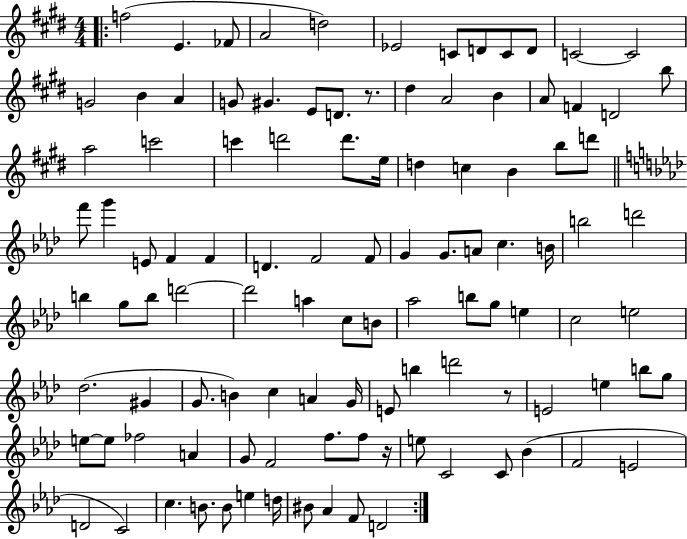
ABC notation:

X:1
T:
M:4/4
L:1/8
K:E
|: (=f4 E3 _F | A4 =d4) | _E4 =C =D =C =D | =C4- =C4 |
=G4 B2 A2 | =G ^G3 E =D3/2 z3/2 | d2 A4 B2 | A =F2 =D4 b |
a4 =c'4 | =c'2 =d'4 =d'3/2 e/2 | =d2 =c2 B2 b =d' ||
K:Ab
f' g'2 =E F2 F2 | =D3 F4 F | G2 G3/2 =A c3 =B/2 | =b4 =d'4 |
=b2 g =b =d'4- | =d'4 =a2 c =B | a4 =b g =e2 | c4 =e4 |
(d6 ^G2 | G3/2 =B2) c2 =A2 G/2 | =E =b2 =d'4 z | =E4 =e2 =b g |
=e- =e _f4 =A2 | G F4 f3/2 f z/2 | =e C4 C (B2 | F4 =E4 |
=D4 C4) | c3 =B3/2 =B =e2 =d/2 | ^B A2 F =D4 :|